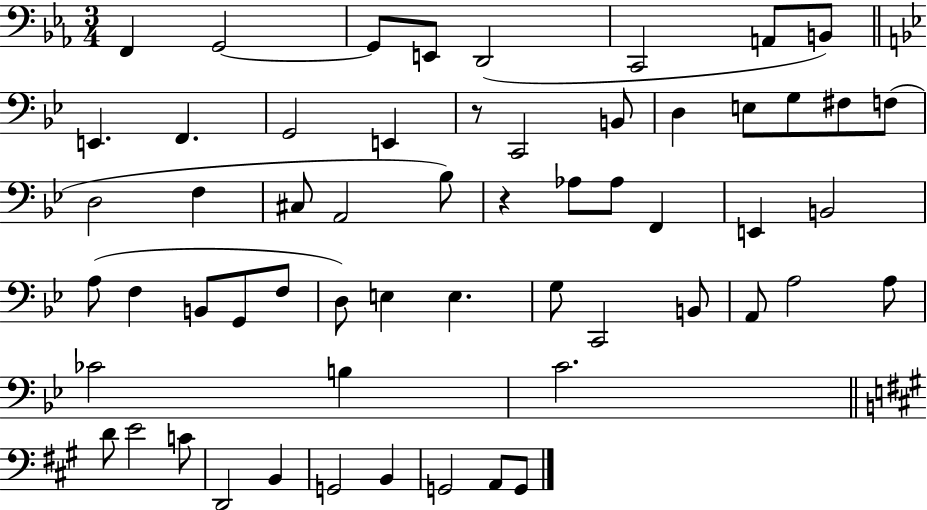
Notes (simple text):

F2/q G2/h G2/e E2/e D2/h C2/h A2/e B2/e E2/q. F2/q. G2/h E2/q R/e C2/h B2/e D3/q E3/e G3/e F#3/e F3/e D3/h F3/q C#3/e A2/h Bb3/e R/q Ab3/e Ab3/e F2/q E2/q B2/h A3/e F3/q B2/e G2/e F3/e D3/e E3/q E3/q. G3/e C2/h B2/e A2/e A3/h A3/e Cb4/h B3/q C4/h. D4/e E4/h C4/e D2/h B2/q G2/h B2/q G2/h A2/e G2/e